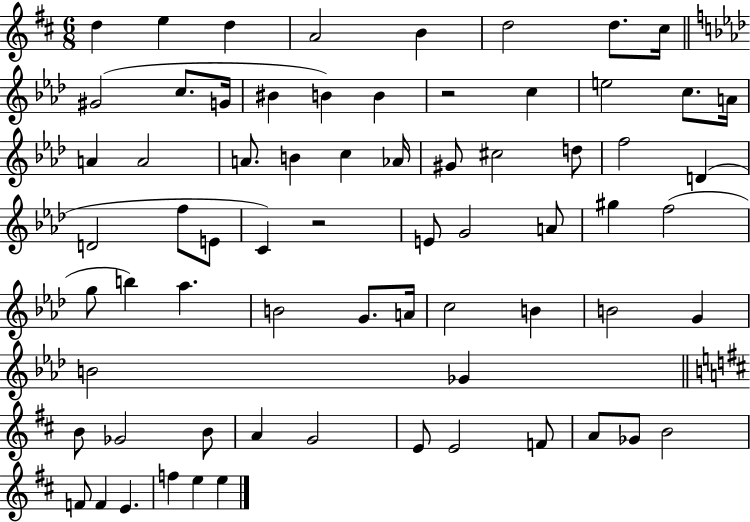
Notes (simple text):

D5/q E5/q D5/q A4/h B4/q D5/h D5/e. C#5/s G#4/h C5/e. G4/s B#4/q B4/q B4/q R/h C5/q E5/h C5/e. A4/s A4/q A4/h A4/e. B4/q C5/q Ab4/s G#4/e C#5/h D5/e F5/h D4/q D4/h F5/e E4/e C4/q R/h E4/e G4/h A4/e G#5/q F5/h G5/e B5/q Ab5/q. B4/h G4/e. A4/s C5/h B4/q B4/h G4/q B4/h Gb4/q B4/e Gb4/h B4/e A4/q G4/h E4/e E4/h F4/e A4/e Gb4/e B4/h F4/e F4/q E4/q. F5/q E5/q E5/q